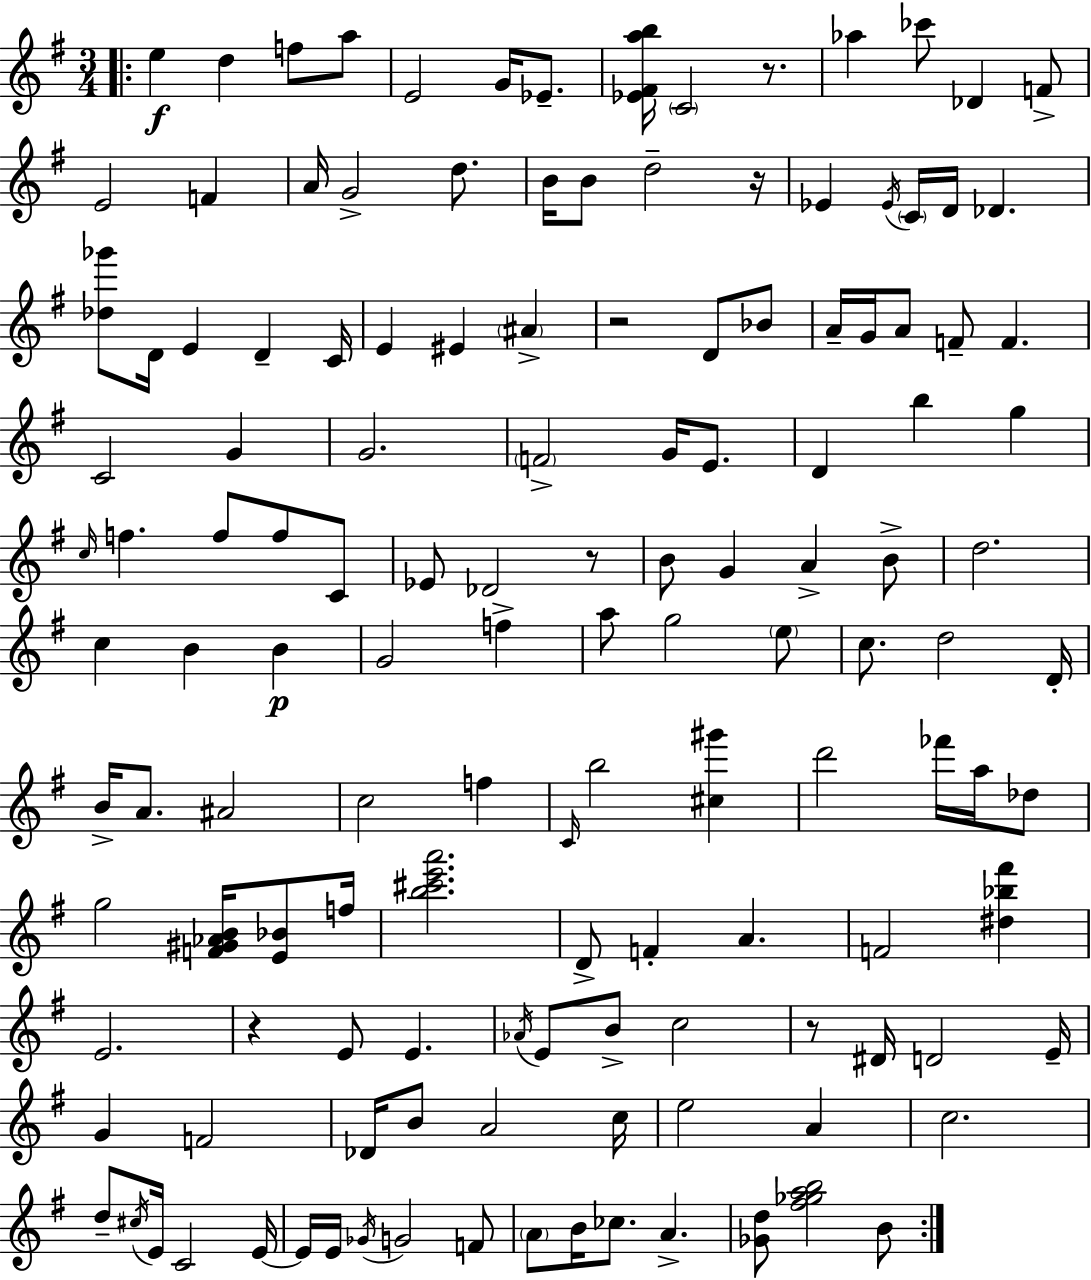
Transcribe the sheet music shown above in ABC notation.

X:1
T:
M:3/4
L:1/8
K:G
|: !f!e2 d2 =f a | E4 G/2 !tenuto!_E3/2 | [_EFab]/2 C4 z3/2 | _a2 _c' _D2 !accent!=F |
E4 =F2 | A/2 !accent!G4 d3/2 | B/2 B !tenuto!d4 z/2 | _E2 {/_E/2} C/2 D/2 _D3 |
[_d_g'] =D/2 E2 !tenuto!=D2 C/2 | E2 ^E2 !accent!^A2 | z4 D _B | !tenuto!A/2 G/2 A !tenuto!=F =F3 |
C4 G2 | G6 | !accent!=F4 G/2 E3/2 | D2 b2 g2 |
{c/2} =f3 =f =f C | _E _D4 z | B G2 !accent!A2 !accent!B | d6 |
c2 B2 !p!B2 | G4 !accent!=f2 | a g4 e | c3/2 d4 .D/2 |
!accent!B/2 A3/2 ^A4 | c4 =f2 | {C/2} b4 [^c^g']2 | d'4 _f'/2 a/2 _d |
g4 [=F^G_AB]/2 [E_B] =f/2 | [b^c'e'a']6 | !accent!D .=F2 A3 | =F4 [^d_b^f']2 |
E6 | z2 E E3 | {/_A/2} E !accent!B c4 | z ^D/2 =D4 !tenuto!E/2 |
G2 =F4 | _D/2 B A4 c/2 | e4 A2 | c6 |
!tenuto!d {/^c/2} E/2 =C4 E/2- | E/2 E/2 {/_G/2} =G4 =F | A B/2 _c3/2 !accent!A3 | [_Gd] [f_gab]4 B :|